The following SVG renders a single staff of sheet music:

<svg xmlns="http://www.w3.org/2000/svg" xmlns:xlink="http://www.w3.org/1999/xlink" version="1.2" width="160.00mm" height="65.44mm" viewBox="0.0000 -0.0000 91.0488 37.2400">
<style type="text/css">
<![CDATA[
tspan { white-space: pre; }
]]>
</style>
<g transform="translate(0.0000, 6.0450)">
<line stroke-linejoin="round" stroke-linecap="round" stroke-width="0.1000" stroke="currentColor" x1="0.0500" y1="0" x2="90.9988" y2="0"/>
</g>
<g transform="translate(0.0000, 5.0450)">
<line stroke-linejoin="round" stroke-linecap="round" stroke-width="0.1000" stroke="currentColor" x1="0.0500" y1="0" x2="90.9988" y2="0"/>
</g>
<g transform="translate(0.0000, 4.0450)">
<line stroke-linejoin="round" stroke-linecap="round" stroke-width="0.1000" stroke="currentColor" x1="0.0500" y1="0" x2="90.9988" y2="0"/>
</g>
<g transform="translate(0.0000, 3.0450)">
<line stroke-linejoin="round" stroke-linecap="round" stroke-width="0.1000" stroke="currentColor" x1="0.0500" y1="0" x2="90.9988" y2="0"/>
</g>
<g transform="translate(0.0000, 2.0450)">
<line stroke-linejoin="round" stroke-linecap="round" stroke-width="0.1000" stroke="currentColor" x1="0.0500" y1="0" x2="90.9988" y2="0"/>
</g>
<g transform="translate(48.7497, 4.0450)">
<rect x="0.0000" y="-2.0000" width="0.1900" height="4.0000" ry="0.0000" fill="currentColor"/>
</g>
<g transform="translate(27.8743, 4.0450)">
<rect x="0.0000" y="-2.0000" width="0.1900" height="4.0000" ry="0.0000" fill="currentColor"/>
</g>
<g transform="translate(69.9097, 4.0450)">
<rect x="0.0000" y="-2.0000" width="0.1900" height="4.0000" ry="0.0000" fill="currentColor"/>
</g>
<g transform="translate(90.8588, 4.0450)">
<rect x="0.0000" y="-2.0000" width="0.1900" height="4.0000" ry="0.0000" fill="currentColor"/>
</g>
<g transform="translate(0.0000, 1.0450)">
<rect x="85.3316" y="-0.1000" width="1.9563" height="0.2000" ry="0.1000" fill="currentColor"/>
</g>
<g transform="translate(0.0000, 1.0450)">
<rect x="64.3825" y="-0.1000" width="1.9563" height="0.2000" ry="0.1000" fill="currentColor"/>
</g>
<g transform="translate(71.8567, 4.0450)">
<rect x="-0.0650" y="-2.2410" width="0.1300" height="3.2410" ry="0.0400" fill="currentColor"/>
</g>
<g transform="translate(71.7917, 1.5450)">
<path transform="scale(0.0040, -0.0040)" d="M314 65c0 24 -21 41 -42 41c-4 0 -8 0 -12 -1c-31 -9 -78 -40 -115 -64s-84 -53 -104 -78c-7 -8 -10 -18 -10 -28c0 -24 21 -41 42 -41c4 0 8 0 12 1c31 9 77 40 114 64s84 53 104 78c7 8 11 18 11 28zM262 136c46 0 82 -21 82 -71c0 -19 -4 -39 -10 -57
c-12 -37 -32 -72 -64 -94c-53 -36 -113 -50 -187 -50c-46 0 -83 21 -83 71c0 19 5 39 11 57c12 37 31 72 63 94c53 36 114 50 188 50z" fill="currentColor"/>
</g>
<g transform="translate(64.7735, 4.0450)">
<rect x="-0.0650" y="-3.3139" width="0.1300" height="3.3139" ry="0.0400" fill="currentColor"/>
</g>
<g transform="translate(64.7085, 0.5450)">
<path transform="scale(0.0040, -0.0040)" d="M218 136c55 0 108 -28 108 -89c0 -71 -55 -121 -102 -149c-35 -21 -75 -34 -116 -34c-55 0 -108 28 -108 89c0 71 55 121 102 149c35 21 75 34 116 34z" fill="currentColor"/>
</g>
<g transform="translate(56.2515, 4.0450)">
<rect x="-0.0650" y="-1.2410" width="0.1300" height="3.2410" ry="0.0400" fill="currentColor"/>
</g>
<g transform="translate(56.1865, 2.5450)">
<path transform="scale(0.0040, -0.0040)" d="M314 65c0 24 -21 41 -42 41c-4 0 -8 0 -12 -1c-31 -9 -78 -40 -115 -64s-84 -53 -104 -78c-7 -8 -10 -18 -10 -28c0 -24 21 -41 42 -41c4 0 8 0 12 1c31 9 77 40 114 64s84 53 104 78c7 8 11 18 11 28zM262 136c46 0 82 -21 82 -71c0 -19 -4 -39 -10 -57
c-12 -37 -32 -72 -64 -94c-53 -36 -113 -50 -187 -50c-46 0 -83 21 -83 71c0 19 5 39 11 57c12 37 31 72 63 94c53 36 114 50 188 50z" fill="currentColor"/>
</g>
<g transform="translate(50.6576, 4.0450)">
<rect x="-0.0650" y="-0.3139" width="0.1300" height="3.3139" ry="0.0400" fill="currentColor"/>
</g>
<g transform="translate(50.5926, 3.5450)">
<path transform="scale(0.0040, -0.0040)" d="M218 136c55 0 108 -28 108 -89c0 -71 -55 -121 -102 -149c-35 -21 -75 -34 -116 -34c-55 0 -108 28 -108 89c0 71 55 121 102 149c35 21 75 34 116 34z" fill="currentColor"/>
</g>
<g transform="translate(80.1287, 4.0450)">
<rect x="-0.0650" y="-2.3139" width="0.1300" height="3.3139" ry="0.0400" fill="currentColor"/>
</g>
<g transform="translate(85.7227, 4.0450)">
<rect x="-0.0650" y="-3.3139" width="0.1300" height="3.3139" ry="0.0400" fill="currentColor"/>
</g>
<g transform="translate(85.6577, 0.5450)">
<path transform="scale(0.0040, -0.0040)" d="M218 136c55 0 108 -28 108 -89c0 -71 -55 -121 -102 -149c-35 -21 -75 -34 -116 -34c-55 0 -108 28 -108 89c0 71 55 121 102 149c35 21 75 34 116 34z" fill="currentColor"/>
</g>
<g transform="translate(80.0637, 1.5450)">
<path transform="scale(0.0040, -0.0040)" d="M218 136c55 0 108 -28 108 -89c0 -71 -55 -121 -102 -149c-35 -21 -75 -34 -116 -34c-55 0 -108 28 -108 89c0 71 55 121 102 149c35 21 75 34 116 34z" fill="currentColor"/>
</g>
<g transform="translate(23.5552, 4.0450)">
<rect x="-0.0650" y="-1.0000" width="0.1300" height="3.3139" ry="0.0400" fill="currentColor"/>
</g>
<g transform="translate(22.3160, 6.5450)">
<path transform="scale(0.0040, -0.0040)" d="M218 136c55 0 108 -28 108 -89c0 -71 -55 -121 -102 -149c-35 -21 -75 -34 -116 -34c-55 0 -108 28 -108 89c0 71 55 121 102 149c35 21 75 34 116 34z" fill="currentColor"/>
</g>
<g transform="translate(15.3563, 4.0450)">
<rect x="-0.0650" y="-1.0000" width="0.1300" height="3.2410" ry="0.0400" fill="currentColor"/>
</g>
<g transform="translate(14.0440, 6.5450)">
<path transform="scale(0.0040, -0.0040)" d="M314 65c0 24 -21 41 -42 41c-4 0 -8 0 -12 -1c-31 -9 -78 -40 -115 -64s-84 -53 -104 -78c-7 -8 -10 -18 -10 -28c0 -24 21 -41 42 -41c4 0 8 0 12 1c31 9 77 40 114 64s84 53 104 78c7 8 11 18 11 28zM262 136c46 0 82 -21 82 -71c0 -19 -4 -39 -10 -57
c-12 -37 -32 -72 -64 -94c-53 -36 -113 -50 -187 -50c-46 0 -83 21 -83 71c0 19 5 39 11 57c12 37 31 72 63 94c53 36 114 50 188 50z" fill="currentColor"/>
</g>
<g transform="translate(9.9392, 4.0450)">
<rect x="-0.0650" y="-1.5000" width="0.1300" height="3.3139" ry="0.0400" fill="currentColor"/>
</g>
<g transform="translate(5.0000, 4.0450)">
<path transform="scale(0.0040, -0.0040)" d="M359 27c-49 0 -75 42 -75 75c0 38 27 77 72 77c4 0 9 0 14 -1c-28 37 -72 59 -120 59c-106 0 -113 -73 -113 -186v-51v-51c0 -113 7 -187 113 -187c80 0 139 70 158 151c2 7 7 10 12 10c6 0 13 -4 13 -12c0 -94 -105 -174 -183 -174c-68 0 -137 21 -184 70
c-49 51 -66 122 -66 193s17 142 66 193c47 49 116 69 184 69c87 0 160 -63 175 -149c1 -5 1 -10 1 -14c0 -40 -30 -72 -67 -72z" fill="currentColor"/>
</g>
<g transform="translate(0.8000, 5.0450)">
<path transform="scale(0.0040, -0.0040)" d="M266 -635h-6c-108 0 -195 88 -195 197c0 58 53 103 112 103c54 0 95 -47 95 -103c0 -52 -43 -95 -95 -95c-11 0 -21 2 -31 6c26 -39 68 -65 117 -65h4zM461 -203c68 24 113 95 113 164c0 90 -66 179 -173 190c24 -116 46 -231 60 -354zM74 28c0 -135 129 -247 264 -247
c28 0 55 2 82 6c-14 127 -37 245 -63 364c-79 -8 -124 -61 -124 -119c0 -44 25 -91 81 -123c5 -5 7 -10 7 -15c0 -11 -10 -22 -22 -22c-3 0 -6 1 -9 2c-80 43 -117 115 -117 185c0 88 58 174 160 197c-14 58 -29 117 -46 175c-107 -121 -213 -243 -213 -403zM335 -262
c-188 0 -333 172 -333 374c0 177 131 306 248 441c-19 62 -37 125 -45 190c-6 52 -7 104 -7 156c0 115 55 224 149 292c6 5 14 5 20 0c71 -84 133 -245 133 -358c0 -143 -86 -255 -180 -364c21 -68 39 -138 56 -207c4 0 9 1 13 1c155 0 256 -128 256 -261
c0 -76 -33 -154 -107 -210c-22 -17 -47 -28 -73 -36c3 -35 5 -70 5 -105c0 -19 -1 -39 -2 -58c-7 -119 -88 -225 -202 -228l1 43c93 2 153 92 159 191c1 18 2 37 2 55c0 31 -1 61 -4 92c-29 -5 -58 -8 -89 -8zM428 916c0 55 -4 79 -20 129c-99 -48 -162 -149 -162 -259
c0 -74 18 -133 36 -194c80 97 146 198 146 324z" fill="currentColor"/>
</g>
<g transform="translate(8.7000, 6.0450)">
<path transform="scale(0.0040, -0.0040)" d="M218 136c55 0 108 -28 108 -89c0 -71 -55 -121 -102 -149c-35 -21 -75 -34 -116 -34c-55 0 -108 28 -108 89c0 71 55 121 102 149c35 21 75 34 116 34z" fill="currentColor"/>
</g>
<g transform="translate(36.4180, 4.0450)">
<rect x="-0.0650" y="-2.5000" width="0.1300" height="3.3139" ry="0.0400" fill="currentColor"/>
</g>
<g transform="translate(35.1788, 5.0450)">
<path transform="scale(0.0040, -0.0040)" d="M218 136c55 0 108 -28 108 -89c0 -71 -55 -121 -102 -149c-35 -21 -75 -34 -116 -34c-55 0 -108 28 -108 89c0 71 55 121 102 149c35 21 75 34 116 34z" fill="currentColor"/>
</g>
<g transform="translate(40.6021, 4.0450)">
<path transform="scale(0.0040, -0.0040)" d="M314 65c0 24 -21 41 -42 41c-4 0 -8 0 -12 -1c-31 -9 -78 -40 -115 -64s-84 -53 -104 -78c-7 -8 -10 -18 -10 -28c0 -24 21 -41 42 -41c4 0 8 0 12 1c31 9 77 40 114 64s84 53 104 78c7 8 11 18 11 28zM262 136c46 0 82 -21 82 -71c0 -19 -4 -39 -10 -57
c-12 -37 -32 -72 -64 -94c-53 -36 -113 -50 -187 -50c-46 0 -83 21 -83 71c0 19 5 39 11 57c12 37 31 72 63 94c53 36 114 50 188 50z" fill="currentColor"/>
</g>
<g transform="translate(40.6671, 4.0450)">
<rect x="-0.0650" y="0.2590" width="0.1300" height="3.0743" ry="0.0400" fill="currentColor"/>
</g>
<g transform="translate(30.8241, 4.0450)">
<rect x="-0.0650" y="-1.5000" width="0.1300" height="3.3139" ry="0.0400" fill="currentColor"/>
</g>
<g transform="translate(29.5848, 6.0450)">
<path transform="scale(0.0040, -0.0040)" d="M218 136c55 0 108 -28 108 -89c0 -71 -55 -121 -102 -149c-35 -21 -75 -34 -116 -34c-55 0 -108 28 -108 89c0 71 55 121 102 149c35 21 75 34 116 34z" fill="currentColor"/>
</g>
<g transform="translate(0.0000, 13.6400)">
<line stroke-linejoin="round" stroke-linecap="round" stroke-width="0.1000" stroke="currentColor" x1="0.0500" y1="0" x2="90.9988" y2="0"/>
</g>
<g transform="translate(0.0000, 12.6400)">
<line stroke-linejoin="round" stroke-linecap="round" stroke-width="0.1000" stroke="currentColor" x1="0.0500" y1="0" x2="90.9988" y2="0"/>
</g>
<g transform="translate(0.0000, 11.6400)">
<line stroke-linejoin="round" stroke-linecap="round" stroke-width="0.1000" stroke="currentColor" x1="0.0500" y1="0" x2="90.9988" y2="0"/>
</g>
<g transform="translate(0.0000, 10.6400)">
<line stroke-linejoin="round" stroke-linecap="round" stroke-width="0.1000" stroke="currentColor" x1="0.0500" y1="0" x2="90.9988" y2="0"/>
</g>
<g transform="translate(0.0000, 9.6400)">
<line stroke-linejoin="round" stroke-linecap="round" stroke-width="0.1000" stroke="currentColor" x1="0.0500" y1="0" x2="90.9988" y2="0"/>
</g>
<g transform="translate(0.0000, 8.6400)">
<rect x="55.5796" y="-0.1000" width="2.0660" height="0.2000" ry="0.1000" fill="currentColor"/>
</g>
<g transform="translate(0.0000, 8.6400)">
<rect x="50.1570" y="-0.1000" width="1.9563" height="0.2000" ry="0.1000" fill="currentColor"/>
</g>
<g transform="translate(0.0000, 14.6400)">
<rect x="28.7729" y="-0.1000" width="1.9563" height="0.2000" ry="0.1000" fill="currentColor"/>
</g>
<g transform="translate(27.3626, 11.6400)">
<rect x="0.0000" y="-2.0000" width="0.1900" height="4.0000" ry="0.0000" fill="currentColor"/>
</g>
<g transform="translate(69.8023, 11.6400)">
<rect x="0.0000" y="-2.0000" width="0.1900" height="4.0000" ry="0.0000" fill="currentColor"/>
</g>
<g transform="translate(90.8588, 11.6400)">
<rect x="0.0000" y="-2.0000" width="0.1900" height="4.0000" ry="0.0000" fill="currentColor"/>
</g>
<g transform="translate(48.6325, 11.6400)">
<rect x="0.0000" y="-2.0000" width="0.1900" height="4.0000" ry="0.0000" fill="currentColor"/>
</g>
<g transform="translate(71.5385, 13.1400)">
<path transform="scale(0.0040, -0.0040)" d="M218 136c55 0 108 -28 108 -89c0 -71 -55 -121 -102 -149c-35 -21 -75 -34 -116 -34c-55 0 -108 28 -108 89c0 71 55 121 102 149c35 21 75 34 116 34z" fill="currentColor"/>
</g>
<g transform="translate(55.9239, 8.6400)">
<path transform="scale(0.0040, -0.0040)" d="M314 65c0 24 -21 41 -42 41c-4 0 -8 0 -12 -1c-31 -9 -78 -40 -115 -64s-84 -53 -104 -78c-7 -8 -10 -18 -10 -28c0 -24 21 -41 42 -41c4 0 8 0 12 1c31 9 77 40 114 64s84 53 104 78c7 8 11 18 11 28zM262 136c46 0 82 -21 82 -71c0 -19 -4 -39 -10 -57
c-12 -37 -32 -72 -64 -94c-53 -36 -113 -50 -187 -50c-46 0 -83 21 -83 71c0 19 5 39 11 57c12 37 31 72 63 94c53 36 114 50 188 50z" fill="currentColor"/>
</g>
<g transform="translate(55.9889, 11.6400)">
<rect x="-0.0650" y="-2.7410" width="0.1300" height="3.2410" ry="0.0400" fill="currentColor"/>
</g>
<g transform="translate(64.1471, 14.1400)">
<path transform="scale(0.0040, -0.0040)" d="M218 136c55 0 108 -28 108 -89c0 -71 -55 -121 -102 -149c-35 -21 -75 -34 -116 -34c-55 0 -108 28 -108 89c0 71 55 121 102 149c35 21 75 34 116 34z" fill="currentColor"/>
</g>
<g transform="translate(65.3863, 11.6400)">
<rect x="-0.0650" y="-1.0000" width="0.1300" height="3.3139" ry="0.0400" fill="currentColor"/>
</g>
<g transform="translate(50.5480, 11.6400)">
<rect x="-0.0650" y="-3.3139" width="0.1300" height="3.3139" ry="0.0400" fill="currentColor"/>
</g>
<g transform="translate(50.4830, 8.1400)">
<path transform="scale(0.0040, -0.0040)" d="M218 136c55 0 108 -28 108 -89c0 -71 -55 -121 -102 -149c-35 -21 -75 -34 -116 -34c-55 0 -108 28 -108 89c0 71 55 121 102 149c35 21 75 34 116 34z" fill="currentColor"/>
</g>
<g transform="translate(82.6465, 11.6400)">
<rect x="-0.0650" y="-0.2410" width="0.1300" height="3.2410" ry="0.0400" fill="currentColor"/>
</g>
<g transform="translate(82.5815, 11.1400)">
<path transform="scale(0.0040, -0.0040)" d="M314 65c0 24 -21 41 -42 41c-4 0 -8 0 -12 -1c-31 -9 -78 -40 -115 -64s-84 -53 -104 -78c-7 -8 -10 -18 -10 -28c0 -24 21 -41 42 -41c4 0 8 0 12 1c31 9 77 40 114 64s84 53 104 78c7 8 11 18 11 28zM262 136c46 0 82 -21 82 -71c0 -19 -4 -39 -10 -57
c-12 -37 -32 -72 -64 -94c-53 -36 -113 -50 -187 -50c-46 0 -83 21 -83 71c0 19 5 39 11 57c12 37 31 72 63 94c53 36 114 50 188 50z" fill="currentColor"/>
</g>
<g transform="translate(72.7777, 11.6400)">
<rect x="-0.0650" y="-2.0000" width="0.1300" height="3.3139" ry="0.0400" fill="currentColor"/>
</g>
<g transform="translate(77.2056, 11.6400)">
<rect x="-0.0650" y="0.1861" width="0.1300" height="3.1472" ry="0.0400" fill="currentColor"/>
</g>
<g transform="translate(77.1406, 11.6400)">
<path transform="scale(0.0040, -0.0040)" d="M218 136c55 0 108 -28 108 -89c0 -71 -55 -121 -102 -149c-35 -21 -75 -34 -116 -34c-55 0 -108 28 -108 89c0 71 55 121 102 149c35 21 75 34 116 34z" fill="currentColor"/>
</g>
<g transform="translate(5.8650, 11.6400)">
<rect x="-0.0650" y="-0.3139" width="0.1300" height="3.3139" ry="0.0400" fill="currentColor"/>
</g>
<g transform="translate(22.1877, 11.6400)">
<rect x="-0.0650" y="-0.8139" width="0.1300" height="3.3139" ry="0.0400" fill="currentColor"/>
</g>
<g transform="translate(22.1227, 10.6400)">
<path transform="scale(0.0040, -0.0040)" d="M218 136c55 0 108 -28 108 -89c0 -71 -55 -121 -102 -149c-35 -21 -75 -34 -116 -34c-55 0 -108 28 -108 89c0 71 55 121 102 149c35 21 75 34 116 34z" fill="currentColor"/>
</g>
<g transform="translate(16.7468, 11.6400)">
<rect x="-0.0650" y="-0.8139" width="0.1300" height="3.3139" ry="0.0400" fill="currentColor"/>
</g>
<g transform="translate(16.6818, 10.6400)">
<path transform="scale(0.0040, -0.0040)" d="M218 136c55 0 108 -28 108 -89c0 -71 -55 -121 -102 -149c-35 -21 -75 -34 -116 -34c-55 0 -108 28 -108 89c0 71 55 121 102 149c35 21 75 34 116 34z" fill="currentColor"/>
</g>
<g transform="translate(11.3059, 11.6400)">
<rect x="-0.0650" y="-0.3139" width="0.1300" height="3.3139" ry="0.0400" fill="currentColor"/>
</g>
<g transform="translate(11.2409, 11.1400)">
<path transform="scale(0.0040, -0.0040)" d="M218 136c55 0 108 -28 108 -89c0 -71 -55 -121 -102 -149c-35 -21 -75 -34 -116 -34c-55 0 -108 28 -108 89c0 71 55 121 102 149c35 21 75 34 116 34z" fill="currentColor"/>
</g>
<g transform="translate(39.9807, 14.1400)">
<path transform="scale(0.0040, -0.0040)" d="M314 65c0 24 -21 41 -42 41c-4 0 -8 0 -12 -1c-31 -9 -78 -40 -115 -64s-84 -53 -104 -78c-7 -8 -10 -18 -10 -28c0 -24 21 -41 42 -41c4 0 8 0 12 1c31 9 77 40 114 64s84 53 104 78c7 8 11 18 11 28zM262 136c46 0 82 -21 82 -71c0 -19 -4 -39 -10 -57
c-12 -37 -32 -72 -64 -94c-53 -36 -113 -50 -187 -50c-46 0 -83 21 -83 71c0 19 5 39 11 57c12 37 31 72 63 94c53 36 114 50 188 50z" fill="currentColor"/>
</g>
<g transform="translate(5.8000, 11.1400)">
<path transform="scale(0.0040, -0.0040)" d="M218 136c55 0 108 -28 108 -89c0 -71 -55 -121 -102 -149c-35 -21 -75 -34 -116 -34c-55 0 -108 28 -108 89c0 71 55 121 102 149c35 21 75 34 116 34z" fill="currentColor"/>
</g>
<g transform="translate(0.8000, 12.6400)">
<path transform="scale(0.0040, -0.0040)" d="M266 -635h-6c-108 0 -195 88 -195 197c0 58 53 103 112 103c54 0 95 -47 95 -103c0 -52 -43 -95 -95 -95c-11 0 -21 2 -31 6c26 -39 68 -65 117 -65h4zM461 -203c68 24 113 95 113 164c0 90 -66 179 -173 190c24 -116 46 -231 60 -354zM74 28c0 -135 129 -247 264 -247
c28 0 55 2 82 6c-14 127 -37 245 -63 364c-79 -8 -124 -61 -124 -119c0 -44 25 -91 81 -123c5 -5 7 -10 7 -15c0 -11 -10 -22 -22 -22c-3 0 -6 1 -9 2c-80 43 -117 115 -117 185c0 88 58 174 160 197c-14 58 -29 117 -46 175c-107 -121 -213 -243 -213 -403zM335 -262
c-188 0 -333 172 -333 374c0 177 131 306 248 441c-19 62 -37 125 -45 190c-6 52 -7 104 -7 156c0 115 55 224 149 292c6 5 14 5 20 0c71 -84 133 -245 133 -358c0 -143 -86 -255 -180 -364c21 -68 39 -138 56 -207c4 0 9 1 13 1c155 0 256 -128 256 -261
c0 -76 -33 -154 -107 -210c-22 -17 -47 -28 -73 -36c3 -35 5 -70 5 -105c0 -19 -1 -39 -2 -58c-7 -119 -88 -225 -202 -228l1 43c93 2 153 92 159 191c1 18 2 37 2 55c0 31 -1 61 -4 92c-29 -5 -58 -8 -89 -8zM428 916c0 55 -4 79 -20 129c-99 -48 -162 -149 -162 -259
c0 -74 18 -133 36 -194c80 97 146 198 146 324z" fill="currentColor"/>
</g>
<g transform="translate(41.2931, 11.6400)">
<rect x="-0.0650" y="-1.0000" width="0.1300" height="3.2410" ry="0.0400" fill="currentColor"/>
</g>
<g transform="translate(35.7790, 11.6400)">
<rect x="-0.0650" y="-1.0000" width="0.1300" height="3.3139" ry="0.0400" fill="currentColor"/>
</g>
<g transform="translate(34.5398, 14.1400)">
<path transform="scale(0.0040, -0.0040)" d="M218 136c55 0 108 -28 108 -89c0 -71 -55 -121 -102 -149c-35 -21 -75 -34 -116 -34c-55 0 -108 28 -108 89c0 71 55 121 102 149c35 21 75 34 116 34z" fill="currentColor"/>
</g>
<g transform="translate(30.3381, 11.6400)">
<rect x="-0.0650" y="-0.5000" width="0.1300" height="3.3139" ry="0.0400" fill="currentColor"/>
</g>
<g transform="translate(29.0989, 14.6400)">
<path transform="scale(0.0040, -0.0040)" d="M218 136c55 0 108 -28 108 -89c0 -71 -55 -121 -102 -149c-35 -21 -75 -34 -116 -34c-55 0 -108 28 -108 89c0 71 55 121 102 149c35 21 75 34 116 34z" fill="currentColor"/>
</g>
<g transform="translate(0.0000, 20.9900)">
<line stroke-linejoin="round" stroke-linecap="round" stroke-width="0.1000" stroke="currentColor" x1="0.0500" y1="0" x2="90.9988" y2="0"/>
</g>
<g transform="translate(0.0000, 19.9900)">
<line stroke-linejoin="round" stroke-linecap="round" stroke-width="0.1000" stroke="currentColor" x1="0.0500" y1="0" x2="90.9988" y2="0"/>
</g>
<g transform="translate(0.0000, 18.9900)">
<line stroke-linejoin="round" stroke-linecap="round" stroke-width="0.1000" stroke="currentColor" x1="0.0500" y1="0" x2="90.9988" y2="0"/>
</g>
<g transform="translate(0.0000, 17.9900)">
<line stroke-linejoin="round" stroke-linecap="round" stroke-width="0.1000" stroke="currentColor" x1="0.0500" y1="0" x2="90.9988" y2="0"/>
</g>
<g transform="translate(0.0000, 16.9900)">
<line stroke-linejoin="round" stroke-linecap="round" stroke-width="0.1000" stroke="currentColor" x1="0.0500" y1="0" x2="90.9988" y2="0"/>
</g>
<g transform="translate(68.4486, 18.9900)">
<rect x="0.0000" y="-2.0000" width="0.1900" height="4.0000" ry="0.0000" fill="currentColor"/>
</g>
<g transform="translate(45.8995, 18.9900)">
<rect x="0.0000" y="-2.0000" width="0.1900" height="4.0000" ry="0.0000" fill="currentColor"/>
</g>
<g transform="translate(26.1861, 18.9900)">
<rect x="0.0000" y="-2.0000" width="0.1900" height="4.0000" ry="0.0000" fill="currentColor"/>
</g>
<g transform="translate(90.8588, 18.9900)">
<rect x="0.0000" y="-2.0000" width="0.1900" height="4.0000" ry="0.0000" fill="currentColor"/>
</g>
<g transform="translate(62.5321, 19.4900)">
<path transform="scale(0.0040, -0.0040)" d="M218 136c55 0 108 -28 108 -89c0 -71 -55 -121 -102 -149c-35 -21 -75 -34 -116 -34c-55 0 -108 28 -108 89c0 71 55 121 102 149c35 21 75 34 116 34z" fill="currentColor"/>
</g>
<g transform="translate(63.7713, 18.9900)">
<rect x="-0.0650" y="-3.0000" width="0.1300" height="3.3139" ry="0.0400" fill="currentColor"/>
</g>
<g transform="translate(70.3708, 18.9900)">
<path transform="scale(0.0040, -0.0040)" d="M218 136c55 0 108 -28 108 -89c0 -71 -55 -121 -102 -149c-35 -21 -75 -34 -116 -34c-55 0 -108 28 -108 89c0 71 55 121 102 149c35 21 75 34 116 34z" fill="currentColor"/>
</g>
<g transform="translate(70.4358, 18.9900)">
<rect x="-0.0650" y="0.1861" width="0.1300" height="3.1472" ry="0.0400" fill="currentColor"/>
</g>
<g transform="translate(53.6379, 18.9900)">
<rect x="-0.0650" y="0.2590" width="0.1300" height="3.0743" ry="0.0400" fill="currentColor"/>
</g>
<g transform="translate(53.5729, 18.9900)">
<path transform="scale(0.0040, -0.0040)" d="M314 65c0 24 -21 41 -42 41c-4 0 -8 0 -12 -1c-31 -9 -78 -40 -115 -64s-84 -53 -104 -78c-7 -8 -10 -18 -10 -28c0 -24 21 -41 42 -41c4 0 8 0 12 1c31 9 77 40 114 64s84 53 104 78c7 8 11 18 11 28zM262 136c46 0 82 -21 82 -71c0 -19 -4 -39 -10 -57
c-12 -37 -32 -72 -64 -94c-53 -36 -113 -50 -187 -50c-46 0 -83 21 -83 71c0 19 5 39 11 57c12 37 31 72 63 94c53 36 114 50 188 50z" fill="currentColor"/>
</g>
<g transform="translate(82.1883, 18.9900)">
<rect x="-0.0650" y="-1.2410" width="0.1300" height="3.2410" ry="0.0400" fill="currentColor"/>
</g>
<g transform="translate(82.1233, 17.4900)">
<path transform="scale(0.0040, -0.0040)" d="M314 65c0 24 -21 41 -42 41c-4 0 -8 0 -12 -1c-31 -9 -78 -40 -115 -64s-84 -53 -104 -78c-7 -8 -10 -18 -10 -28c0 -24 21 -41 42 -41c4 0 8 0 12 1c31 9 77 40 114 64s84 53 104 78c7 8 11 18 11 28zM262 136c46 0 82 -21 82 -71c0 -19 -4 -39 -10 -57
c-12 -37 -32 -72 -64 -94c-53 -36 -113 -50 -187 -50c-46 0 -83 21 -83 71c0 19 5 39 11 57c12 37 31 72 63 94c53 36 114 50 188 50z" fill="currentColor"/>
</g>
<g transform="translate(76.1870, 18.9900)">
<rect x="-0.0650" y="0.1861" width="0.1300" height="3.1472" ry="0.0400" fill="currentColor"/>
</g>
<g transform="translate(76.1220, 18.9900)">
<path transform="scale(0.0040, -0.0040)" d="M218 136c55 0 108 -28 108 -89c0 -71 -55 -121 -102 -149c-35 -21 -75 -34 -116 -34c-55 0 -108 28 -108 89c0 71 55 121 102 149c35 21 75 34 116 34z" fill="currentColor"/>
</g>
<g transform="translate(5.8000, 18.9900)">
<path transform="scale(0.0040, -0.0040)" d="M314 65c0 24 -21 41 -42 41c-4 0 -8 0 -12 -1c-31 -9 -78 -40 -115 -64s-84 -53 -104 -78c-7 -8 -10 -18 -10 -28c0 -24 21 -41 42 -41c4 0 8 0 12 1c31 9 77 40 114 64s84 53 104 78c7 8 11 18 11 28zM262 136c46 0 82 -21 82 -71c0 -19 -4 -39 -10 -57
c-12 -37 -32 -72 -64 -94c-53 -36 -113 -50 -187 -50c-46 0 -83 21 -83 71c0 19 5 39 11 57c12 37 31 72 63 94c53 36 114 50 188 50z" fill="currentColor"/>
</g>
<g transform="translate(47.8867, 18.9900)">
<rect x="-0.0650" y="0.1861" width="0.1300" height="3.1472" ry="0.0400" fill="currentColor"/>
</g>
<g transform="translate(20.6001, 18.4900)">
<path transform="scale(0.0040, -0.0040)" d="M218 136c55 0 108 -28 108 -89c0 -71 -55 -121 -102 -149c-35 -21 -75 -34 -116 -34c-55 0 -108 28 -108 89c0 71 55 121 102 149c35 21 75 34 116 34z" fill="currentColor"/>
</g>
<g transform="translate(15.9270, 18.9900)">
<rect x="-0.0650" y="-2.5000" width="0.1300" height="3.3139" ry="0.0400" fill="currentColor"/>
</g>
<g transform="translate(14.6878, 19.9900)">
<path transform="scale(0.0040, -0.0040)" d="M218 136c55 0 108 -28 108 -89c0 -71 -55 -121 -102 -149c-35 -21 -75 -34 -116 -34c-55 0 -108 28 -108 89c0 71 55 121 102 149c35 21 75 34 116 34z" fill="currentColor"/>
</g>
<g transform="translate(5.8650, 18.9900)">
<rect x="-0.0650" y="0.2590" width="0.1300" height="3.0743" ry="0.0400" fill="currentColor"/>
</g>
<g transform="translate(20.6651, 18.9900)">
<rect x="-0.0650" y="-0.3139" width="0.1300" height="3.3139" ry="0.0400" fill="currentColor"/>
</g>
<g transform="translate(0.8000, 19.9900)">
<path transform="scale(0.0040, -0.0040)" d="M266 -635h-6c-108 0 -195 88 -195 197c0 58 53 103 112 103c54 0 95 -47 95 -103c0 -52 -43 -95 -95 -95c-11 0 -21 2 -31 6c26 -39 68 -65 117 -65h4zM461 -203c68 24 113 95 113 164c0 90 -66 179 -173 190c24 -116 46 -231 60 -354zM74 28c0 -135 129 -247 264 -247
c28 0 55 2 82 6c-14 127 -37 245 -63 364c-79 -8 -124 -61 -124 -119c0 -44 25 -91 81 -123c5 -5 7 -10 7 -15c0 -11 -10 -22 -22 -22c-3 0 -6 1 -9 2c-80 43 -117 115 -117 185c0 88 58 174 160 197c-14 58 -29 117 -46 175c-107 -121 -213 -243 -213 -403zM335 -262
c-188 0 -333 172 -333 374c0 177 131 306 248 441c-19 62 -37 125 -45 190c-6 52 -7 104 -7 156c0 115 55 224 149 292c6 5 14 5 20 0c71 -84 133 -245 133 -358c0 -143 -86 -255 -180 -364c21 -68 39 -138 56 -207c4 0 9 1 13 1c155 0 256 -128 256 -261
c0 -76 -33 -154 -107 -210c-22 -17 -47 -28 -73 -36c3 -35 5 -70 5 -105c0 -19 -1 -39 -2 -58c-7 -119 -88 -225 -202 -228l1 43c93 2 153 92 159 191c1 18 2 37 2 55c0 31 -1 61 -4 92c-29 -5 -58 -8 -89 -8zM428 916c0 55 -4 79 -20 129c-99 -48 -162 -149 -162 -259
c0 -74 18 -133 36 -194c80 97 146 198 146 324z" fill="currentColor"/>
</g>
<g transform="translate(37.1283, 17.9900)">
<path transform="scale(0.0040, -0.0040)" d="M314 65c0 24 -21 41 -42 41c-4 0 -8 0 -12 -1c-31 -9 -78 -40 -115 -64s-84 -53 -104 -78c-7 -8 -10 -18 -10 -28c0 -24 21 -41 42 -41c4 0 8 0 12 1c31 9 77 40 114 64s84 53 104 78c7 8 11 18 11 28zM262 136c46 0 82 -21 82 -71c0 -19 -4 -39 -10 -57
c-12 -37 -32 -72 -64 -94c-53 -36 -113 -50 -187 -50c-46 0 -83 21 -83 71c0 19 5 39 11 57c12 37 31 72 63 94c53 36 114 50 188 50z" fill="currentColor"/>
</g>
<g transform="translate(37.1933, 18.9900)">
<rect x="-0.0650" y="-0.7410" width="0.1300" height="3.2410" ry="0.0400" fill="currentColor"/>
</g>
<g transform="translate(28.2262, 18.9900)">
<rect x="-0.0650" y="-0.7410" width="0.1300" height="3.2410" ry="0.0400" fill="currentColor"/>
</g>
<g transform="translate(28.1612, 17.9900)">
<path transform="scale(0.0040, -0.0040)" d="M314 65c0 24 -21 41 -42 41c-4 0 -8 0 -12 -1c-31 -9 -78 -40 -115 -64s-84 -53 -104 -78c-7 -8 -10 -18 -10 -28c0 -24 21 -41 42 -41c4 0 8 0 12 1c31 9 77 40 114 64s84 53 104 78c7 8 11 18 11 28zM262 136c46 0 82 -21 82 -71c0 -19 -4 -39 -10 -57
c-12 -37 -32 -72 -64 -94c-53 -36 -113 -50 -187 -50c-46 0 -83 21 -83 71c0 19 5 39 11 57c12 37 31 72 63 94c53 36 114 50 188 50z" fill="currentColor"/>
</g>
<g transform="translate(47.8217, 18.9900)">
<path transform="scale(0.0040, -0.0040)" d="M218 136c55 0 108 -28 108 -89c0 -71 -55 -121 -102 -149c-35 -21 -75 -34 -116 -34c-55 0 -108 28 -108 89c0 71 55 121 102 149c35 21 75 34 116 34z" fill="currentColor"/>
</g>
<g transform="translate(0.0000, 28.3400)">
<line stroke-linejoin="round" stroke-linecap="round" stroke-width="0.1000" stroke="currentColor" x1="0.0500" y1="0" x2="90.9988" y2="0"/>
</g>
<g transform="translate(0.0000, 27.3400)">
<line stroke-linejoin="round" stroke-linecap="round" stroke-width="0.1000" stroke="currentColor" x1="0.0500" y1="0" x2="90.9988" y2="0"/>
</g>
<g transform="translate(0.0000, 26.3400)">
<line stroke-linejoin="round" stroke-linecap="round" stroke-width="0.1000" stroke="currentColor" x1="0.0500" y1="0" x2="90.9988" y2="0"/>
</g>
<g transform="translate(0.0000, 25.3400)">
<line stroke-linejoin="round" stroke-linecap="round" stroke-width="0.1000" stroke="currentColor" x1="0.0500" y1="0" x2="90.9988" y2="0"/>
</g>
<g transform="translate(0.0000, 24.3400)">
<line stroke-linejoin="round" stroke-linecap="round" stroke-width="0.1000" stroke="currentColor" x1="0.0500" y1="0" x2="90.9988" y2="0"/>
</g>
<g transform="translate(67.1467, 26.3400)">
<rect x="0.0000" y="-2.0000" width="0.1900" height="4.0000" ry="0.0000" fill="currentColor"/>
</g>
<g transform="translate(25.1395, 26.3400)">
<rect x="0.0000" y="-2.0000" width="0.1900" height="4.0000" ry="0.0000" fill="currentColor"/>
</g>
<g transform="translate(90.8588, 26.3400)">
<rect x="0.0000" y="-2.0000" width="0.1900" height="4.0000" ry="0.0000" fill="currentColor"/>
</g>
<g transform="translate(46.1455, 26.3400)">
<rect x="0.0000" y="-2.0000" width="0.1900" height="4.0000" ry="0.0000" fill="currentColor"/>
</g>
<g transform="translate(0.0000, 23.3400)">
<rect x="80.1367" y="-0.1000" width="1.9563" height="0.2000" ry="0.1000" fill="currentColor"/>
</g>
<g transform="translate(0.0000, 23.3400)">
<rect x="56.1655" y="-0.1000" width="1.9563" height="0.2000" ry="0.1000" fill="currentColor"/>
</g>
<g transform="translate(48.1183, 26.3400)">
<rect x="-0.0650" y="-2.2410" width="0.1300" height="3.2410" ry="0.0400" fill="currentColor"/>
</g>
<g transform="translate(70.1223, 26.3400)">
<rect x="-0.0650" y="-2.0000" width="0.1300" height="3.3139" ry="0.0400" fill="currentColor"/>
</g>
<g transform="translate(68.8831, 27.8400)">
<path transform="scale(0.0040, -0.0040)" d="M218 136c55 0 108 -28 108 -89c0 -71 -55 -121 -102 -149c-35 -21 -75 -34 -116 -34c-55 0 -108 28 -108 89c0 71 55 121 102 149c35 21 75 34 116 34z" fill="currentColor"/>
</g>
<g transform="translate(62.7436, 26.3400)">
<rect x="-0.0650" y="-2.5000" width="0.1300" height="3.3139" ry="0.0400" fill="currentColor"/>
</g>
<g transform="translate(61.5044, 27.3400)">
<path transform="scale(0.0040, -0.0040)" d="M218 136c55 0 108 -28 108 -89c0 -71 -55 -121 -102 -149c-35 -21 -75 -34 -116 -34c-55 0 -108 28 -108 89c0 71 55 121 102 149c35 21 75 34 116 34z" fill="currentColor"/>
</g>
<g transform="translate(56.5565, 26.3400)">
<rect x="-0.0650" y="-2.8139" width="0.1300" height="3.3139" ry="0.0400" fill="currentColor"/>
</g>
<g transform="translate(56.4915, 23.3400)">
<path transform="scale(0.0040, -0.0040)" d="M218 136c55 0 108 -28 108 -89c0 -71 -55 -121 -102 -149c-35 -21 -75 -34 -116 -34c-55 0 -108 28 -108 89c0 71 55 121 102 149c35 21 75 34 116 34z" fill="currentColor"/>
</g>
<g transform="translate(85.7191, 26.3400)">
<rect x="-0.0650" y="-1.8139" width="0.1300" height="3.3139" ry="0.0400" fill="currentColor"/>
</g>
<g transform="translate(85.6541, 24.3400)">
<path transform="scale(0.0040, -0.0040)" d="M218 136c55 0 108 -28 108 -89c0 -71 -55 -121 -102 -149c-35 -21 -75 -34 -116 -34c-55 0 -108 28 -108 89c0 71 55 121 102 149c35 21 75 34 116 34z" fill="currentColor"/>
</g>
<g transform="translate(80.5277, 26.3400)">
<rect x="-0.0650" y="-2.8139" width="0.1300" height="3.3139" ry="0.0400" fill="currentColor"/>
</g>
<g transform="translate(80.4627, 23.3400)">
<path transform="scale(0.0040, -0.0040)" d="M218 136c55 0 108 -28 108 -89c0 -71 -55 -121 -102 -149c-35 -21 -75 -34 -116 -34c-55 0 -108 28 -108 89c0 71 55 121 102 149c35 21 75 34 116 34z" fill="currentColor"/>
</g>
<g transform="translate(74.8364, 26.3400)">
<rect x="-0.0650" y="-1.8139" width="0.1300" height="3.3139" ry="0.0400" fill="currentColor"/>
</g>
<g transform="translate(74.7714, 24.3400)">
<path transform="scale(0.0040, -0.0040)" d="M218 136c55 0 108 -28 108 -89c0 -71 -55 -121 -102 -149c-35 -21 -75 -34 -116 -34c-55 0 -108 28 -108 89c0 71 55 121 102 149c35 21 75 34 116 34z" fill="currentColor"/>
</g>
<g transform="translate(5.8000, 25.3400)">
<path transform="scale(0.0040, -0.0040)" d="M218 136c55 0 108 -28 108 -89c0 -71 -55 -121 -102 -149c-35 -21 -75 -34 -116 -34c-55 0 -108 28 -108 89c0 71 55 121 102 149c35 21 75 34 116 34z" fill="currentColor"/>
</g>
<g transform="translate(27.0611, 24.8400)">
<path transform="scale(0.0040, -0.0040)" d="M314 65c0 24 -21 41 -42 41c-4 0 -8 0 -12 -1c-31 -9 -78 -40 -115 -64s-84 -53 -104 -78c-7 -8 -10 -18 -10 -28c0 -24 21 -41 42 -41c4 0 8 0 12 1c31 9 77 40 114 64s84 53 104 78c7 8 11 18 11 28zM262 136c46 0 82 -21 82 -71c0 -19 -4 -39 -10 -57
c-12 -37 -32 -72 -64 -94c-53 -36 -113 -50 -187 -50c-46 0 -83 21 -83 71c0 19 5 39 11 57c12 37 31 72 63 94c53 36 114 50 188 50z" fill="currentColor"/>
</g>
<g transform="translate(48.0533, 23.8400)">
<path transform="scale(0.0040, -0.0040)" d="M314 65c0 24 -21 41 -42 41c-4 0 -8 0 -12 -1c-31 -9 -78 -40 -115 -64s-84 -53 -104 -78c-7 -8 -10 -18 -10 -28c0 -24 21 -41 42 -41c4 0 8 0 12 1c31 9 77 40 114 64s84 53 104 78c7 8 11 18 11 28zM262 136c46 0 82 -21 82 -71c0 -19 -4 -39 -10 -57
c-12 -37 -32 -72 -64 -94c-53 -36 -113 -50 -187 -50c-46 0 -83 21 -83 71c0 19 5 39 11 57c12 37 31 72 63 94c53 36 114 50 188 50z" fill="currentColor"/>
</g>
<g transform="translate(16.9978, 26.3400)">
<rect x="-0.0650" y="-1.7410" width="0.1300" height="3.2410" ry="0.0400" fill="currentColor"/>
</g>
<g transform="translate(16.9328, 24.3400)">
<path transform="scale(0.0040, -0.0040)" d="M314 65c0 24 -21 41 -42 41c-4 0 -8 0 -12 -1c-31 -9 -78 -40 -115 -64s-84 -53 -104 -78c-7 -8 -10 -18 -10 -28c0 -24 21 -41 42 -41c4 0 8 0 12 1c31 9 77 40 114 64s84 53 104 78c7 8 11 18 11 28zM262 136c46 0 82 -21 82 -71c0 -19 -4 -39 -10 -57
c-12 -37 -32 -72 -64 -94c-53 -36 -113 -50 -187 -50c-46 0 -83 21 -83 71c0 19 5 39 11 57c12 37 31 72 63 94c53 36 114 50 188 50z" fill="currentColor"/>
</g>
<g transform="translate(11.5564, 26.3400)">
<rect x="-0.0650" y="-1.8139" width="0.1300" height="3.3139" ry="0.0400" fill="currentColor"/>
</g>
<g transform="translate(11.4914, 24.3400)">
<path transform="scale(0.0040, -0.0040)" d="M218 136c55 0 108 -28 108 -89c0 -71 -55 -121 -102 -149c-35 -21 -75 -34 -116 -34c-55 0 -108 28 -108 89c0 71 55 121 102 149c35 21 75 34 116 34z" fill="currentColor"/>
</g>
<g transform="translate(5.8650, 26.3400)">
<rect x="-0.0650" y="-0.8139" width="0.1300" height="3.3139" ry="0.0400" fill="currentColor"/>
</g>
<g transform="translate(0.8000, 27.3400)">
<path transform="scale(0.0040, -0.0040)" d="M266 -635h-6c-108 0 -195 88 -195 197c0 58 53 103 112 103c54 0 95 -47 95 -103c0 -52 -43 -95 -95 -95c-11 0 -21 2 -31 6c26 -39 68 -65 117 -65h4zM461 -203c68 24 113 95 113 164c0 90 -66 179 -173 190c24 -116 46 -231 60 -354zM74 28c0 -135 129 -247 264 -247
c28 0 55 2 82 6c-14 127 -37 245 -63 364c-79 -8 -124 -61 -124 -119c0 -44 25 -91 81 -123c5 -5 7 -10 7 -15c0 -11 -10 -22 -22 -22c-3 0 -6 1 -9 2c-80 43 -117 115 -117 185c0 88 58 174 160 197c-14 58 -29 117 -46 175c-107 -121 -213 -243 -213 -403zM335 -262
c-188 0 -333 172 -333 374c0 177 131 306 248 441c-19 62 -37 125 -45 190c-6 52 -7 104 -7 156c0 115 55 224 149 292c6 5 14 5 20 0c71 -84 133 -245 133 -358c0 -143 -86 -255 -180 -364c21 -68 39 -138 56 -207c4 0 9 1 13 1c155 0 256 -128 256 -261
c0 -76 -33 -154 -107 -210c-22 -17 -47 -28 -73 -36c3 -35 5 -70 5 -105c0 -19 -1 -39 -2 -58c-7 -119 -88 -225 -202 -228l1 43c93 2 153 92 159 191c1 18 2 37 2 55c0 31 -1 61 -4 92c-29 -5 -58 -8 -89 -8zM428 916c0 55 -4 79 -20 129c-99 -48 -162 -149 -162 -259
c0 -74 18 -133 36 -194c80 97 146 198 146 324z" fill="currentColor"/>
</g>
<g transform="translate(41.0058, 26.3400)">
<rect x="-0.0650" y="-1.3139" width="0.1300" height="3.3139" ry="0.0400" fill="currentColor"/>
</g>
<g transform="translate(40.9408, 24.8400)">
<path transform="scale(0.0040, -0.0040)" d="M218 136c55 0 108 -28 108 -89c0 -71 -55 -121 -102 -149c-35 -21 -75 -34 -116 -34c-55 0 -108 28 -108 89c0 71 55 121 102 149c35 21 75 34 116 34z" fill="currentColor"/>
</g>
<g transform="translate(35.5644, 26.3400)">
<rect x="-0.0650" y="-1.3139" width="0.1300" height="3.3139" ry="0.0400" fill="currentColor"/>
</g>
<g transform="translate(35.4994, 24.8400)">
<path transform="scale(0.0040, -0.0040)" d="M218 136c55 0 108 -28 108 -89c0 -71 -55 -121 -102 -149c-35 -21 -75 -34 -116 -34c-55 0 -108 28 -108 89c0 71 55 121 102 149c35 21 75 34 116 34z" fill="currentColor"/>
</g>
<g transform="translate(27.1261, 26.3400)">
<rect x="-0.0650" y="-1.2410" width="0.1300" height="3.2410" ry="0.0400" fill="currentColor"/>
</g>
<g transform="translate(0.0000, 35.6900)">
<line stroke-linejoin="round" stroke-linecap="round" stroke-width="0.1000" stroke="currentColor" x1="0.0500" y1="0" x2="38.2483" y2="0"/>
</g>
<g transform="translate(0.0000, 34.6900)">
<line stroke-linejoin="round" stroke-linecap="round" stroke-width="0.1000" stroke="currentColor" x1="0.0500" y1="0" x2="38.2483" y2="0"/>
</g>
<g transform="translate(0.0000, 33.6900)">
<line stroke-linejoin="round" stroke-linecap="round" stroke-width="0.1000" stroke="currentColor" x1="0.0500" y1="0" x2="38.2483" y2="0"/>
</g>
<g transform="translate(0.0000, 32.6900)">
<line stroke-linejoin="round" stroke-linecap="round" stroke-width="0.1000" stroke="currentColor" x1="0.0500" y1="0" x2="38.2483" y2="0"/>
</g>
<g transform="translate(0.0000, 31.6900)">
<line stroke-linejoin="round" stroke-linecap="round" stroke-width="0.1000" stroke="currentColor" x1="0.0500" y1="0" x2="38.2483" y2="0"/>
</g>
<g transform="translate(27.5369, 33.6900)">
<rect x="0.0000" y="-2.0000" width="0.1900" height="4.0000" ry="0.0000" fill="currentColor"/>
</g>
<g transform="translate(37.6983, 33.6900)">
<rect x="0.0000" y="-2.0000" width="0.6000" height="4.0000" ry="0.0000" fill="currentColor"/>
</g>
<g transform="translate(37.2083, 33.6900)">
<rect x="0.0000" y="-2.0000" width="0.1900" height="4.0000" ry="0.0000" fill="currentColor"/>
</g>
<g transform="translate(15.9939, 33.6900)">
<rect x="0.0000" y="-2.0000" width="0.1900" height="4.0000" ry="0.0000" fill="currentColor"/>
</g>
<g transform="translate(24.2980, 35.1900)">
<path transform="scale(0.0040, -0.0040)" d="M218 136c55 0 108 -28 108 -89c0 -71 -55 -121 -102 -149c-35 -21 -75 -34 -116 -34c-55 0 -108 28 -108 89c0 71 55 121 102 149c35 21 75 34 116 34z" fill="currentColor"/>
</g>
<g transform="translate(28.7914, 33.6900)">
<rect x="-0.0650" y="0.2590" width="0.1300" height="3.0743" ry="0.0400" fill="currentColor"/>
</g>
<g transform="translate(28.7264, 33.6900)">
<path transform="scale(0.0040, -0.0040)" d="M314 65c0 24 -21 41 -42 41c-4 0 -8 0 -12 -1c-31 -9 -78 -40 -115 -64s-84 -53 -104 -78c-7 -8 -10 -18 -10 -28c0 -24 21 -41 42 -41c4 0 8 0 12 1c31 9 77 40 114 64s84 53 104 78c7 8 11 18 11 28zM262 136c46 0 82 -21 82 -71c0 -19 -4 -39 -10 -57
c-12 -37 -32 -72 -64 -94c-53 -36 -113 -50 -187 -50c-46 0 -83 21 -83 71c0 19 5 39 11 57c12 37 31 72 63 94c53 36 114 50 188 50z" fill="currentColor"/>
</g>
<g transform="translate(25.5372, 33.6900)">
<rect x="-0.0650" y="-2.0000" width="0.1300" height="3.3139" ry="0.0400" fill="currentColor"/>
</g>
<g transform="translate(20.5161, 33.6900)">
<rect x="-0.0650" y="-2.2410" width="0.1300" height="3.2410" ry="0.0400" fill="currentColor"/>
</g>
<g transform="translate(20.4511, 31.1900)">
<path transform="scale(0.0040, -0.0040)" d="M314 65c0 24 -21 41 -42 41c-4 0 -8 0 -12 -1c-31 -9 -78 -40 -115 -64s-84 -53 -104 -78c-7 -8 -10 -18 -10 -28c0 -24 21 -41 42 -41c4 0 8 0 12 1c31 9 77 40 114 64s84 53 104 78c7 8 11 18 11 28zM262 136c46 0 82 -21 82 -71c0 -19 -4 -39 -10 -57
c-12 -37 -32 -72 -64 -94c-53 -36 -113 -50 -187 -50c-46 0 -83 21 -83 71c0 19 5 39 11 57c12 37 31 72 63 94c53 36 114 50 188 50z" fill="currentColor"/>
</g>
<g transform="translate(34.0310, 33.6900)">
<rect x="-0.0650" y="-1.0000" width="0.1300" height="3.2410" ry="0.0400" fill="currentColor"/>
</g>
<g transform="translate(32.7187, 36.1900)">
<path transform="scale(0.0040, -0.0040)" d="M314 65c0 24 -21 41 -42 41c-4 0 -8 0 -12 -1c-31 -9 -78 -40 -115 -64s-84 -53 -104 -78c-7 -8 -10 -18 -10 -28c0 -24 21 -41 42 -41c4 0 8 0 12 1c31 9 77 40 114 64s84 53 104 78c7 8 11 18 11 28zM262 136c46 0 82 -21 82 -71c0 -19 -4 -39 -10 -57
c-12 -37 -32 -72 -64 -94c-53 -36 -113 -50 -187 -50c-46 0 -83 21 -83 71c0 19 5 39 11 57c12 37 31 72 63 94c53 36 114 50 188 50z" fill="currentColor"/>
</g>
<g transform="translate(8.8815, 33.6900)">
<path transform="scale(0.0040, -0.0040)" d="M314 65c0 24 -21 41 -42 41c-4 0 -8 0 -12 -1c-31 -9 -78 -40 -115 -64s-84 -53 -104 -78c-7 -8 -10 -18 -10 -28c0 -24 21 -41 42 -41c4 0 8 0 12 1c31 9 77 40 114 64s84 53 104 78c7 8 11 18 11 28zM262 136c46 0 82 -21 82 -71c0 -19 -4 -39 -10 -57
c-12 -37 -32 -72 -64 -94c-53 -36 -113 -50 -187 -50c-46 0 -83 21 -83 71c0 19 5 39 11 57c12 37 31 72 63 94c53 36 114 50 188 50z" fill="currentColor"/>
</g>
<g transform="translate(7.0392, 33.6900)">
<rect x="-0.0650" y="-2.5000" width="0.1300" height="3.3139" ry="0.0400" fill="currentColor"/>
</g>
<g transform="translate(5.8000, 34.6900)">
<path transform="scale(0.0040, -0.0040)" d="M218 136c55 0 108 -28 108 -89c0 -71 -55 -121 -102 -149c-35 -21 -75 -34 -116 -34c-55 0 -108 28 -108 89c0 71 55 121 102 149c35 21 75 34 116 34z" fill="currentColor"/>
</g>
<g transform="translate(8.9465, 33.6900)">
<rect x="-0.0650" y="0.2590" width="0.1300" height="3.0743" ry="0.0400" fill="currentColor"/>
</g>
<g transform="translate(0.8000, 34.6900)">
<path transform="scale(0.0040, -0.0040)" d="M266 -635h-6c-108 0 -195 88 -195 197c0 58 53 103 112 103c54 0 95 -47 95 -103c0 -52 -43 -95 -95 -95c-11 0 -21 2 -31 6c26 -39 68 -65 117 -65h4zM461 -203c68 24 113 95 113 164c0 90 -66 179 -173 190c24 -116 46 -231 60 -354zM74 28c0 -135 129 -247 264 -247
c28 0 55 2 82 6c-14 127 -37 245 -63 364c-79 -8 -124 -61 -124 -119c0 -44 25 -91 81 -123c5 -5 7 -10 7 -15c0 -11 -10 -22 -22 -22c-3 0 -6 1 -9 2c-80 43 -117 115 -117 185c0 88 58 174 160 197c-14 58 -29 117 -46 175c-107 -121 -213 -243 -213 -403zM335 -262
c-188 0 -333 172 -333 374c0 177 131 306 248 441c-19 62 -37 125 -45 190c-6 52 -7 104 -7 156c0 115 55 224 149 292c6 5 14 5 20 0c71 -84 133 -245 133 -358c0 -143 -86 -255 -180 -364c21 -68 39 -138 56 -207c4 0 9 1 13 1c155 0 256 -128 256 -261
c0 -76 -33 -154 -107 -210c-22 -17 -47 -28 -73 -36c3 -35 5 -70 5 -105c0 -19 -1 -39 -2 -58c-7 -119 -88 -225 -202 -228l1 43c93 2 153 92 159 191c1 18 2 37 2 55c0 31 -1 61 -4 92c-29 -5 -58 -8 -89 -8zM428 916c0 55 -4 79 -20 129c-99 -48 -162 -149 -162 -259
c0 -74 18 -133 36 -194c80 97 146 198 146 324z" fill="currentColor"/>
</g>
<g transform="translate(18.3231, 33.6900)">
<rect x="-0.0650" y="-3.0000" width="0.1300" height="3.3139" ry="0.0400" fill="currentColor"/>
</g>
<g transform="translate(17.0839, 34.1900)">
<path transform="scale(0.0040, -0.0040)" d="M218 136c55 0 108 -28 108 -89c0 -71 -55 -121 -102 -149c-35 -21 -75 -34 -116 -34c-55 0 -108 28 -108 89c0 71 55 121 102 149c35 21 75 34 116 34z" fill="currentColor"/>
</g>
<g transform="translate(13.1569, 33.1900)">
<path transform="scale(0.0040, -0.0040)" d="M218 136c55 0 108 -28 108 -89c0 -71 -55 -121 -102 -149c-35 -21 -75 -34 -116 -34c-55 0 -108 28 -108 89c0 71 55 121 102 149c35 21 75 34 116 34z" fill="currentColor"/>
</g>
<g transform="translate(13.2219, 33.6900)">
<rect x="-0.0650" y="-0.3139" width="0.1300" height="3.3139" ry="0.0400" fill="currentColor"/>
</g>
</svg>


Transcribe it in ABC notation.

X:1
T:
M:C
L:1/8
K:C
E2 D4 D2 | E2 G2 B4 | c2 e4 b2 | g4 g2 b2 |
c2 c2 d2 d2 | C2 D2 D4 | b2 a4 D2 | F2 B2 c4 |
B4 G2 c2 | d4 d4 | B2 B4 A2 | B2 B2 e4 |
d2 f2 f4 | e4 e2 e2 | g4 a2 G2 | F2 f2 a2 f2 |
G2 B4 c2 | A2 g4 F2 | B4 D4 |]